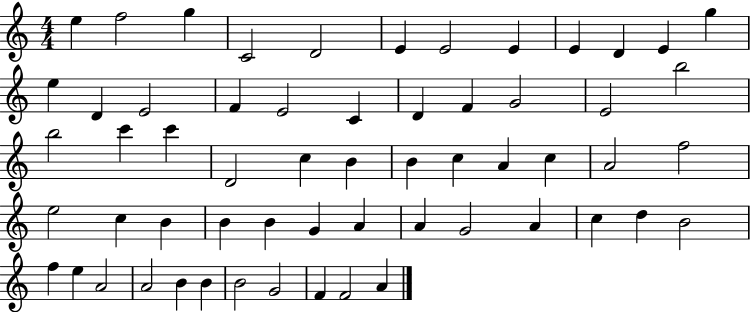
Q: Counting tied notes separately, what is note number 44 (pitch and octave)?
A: G4